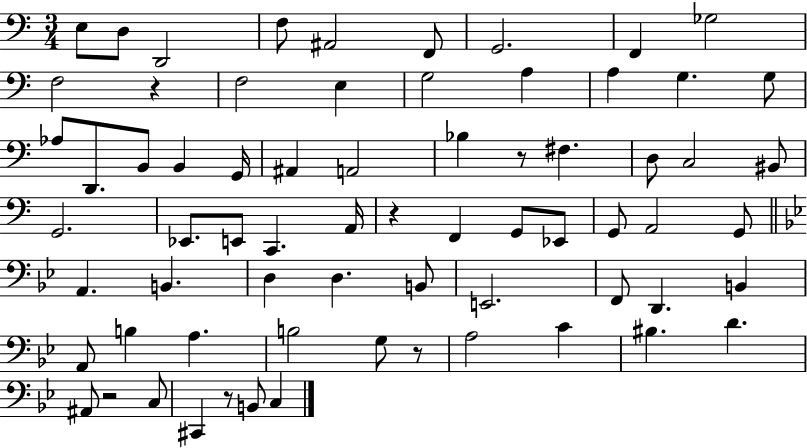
X:1
T:
M:3/4
L:1/8
K:C clef=bass
E, D, D,,4 | F, ^A,,4 F,, | G,,6 | F,,2 _G,4 |
F,4 z2 | F,4 E,2 | G,4 A,2 | A,2 G,3 G, |
_A, D,,3/2 B,, B,,2 G,,/2 | ^A,,2 =A,,4 | _B,2 z ^F,3 | D, C,4 ^B,, |
G,,6 | _E,,3/2 =E,, C,,3 A,,/2 | z2 F,,2 G,, _E,, | G,, A,,4 G,, ||
K:Gm clef=bass
A,,3 =B,,3 | D,2 D,3 =B,, | =E,,6 | F,, D,,3 =B,,2 |
A,, =B,2 A,3 | =B,4 G, z | A,4 C2 | ^B,3 D3 |
^A,, z4 C, | ^C,,2 z =B,, =C,2 |]